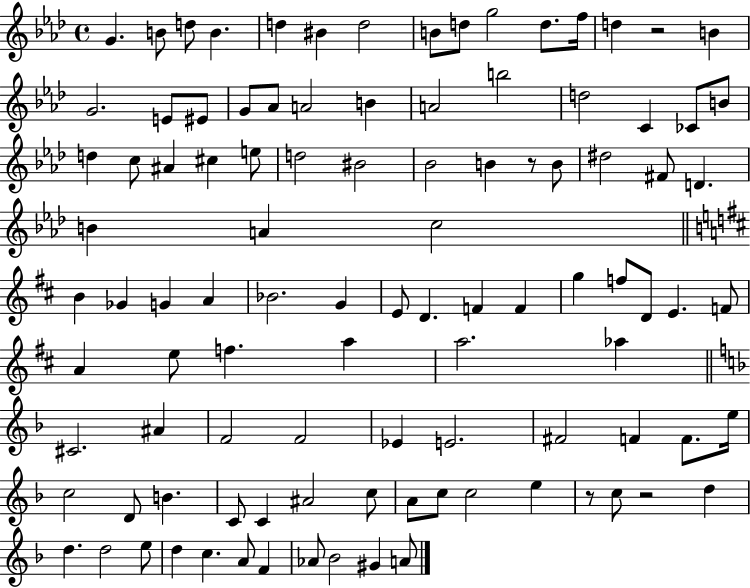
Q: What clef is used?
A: treble